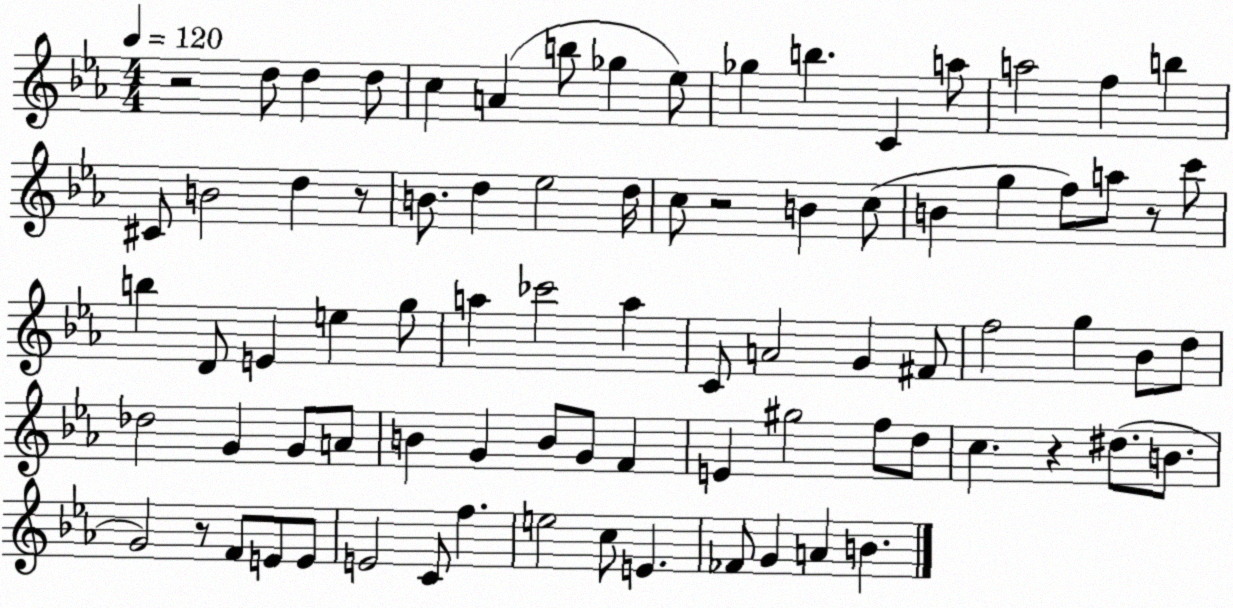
X:1
T:
M:4/4
L:1/8
Q:1/4=120
K:Eb
z4 d d2 d | c2 (=A2 =b _g2 e) | _g2 =b3 C2 =a | =a4 f2 =b2 |
^C =B4 d2 z | =B3/2 d2 e4 d/2 | c z4 =B2 (c | =B2 g2 f) =a z c' |
=b2 D =E2 =e2 g | =a2 _c'4 =a2 | C =A4 G2 ^F | f4 g2 B d |
_d4 G2 G =A | =B2 G2 =B G F2 | =E2 ^g4 f d | c3 z2 (^d3/2 =B3/2 |
G4) z F =E =E | =E4 C f3 | =e4 c =E3 | _F G2 =A2 =B3 |]